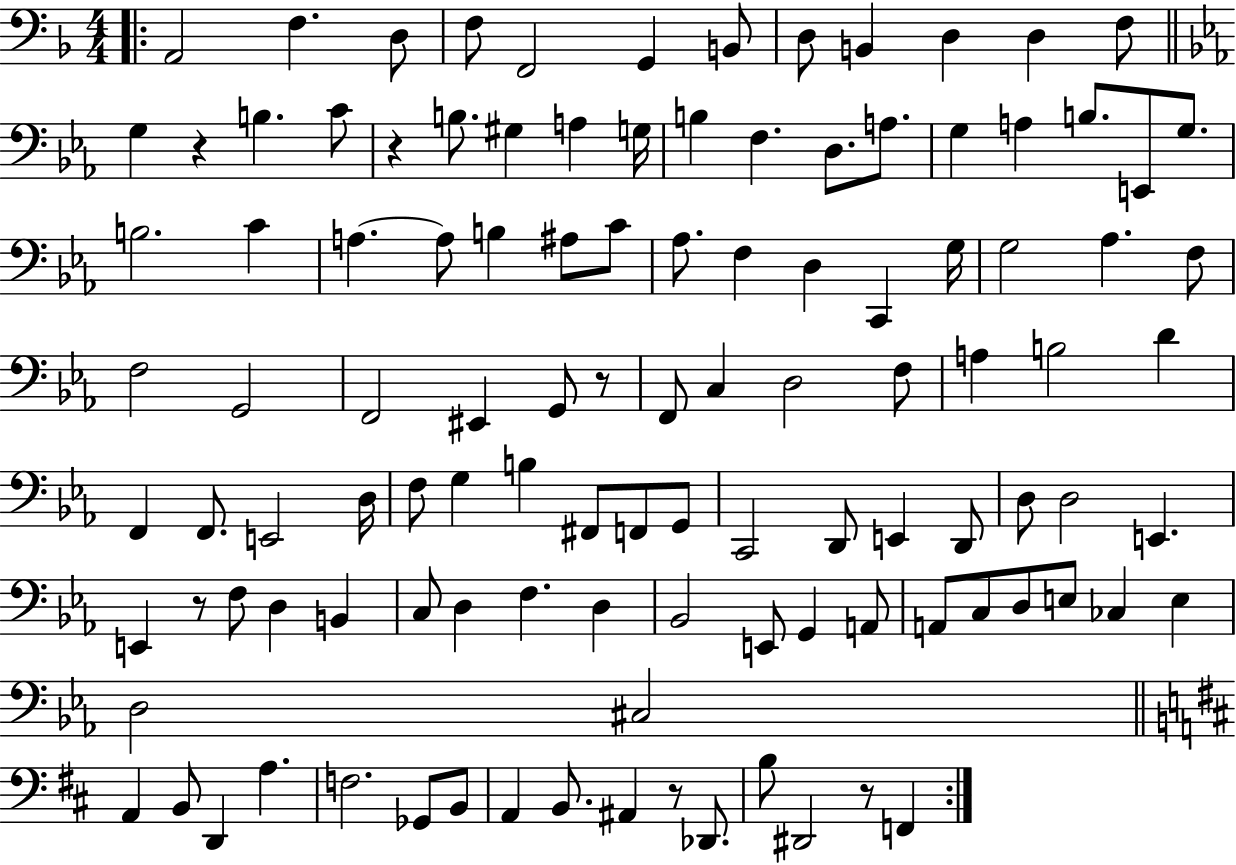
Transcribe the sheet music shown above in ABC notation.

X:1
T:
M:4/4
L:1/8
K:F clef=bass
|: A,,4 F,3 D, | F, F,,4 G,,2 =B,, | D, =B,,2 D,2 D,2 F, ||
K:Eb clef=bass
G,2 z2 =B,3 C | z2 =B,3/2 ^G,2 =A,2 =G,/2 | =B,2 F,3 D,3/2 =A,3/2 | G,2 =A,2 =B,3/2 =E,, G,3/2 |
=B,6 C2 | =A,3- =A, =B,2 ^A, C | A,3/2 F,2 D,2 C,,2 G,/2 | G,4 A,3 F, |
F,4 G,,4 | F,,4 ^E,,2 G,, z | F,, C,2 D,4 F, | =A,2 =B,4 D2 |
F,,2 F,,3/2 =E,,4 D,/2 | F, G,2 =B,2 ^F,, =F,, G,, | C,,4 D,, =E,,2 D,, | D, D,4 =E,,3 |
=E,,2 z F, D,2 =B,,2 | C, D,2 F,3 D,2 | B,,4 =E,, G,,2 =A,, | =A,, C, D, =E, _C,2 =E,2 |
D,4 ^C,4 ||
K:D clef=bass
A,,2 B,, D,,2 A,3 | =F,6 _G,, B,, | A,,2 B,,3/2 ^A,,2 z _D,,3/2 | B, ^D,,4 z =F,,2 :|